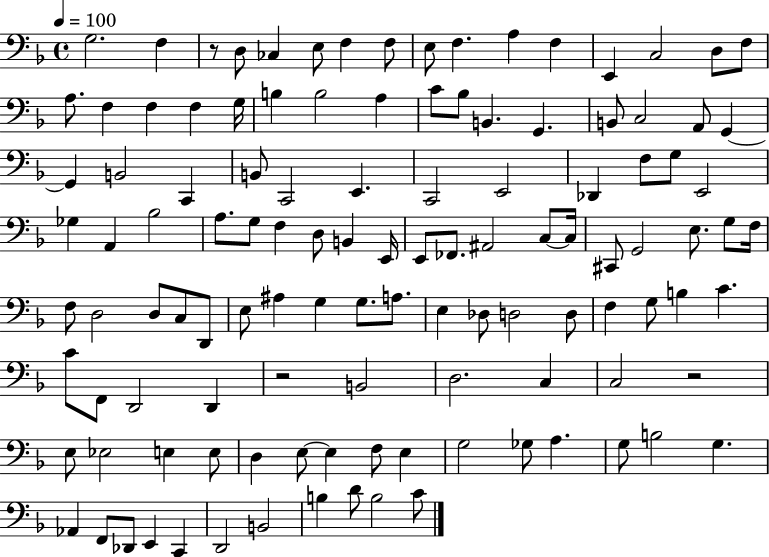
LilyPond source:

{
  \clef bass
  \time 4/4
  \defaultTimeSignature
  \key f \major
  \tempo 4 = 100
  g2. f4 | r8 d8 ces4 e8 f4 f8 | e8 f4. a4 f4 | e,4 c2 d8 f8 | \break a8. f4 f4 f4 g16 | b4 b2 a4 | c'8 bes8 b,4. g,4. | b,8 c2 a,8 g,4~ | \break g,4 b,2 c,4 | b,8 c,2 e,4. | c,2 e,2 | des,4 f8 g8 e,2 | \break ges4 a,4 bes2 | a8. g8 f4 d8 b,4 e,16 | e,8 fes,8. ais,2 c8~ c16 | cis,8 g,2 e8. g8 f16 | \break f8 d2 d8 c8 d,8 | e8 ais4 g4 g8. a8. | e4 des8 d2 d8 | f4 g8 b4 c'4. | \break c'8 f,8 d,2 d,4 | r2 b,2 | d2. c4 | c2 r2 | \break e8 ees2 e4 e8 | d4 e8~ e4 f8 e4 | g2 ges8 a4. | g8 b2 g4. | \break aes,4 f,8 des,8 e,4 c,4 | d,2 b,2 | b4 d'8 b2 c'8 | \bar "|."
}